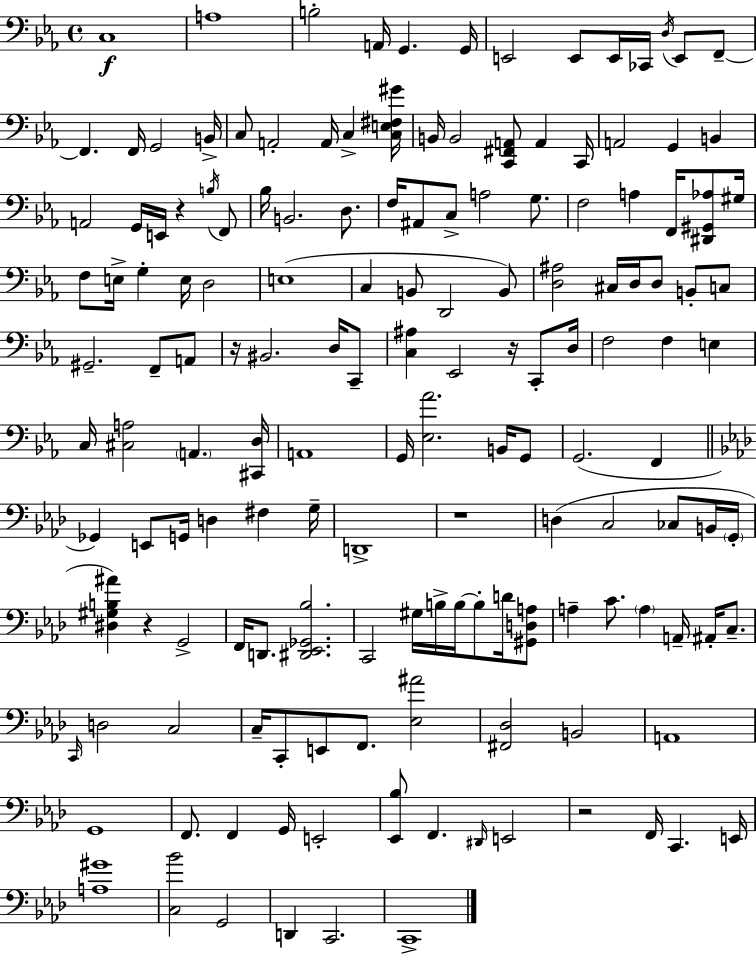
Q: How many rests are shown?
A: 6